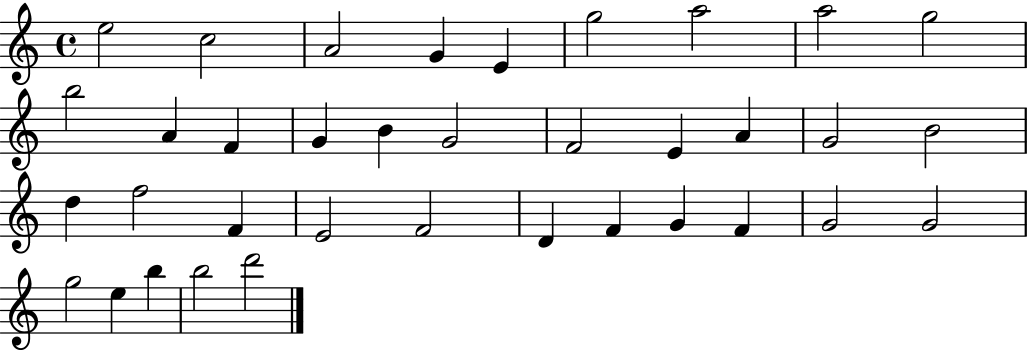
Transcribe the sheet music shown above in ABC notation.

X:1
T:
M:C
L:1/8
K:C
e4 c4 | A4 G2 E2 | g4 a4 | a4 g4 |
b4 A2 F2 | G2 B2 G4 | F4 E2 A2 | G4 B4 |
d2 f4 F2 | E4 F4 | D2 F2 G2 F2 | G4 G4 |
g4 e2 b2 | b4 d'4 |]